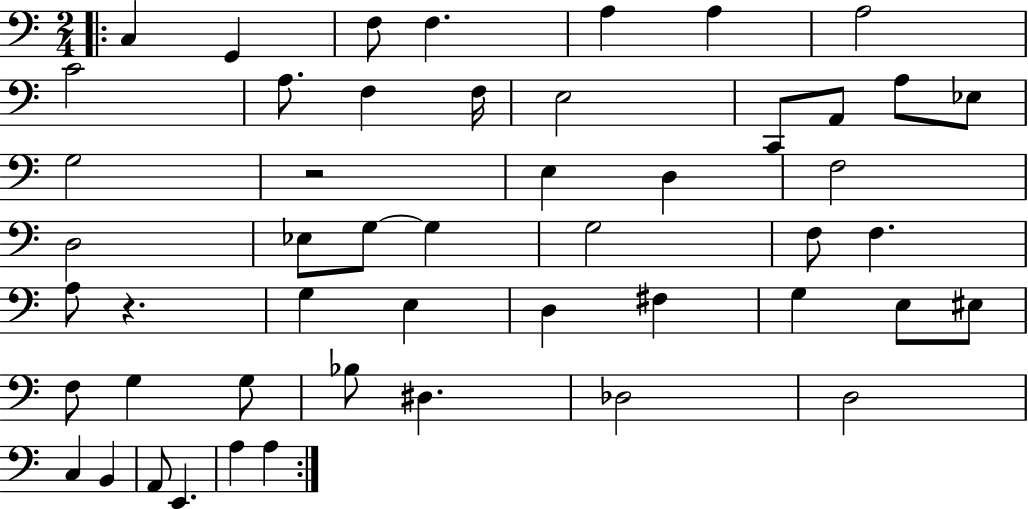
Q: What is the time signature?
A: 2/4